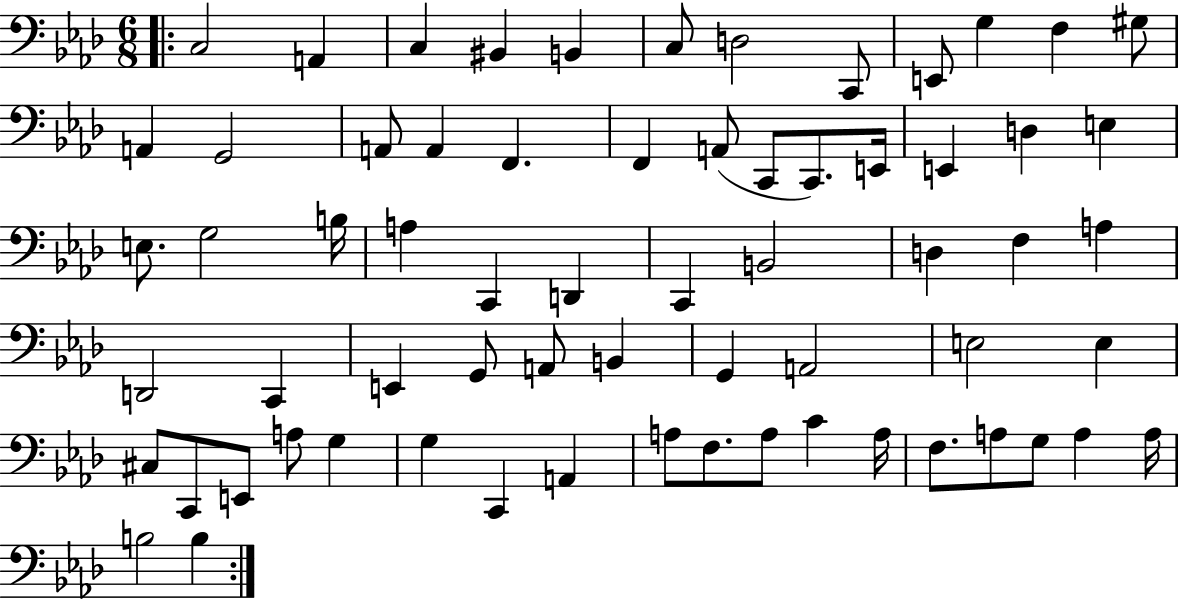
X:1
T:
M:6/8
L:1/8
K:Ab clef=bass
|: C,4 =A,,2 | C,2 ^B,,2 =B,,2 | C, =D,4 C,, | =E,, G,2 F,2 ^G, |
=A,,2 G,,4 | =A,, =A,,2 F,,3 | F,,2 (=A,, C,, C,,3/2) =E,,/2 | =E,,2 =D,2 =E,2 |
=E,3/2 G,4 =B,/2 | =A,2 C,,2 =D,,2 | C,,2 =B,,4 | =D,2 F,2 =A,2 |
=D,,4 C,,2 | =E,,2 G,, =A,, =B,,2 | G,,2 =A,,4 | =E,4 =E,2 |
^C, =C,, =E,, =A, G,2 | G,2 C,,2 =A,,2 | =A, F,3/2 =A, C2 =A,/2 | F,3/2 =A, G, =A,2 =A,/2 |
=B,4 =B,2 :|